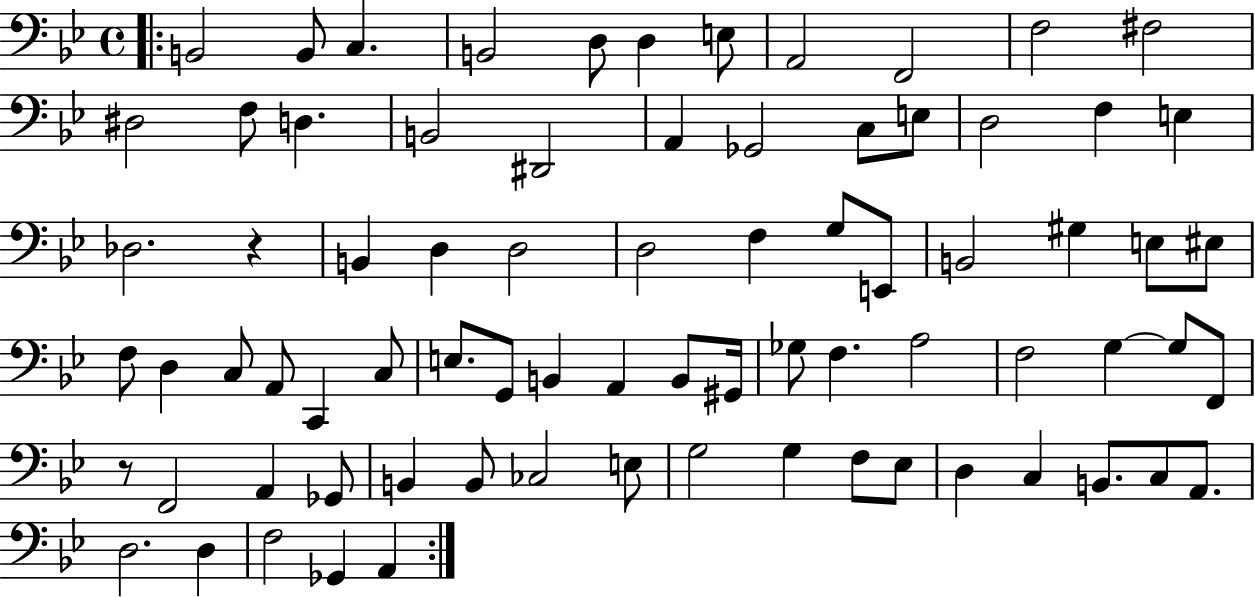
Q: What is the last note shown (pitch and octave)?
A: A2